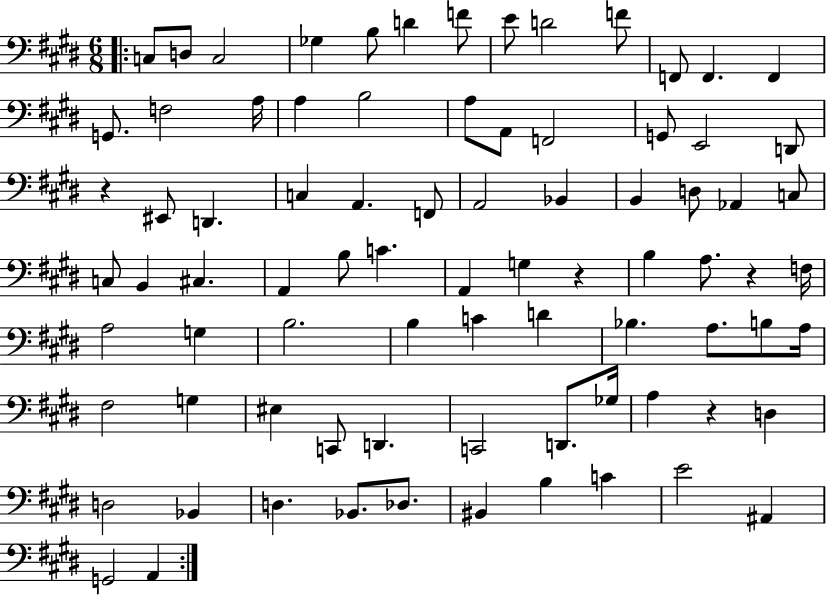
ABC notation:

X:1
T:
M:6/8
L:1/8
K:E clef=bass
|: =C, =D, =C,4 | _G,2 B, =D2 =F | E =D4 =F | =F,, =F,,3 =F,,2 |
=G,,3/2 =F,4 A,/2 | A,2 B,4 | A, A,, =F,,4 | =G,, E,,4 =D,, |
z2 ^E,, =D,,3 | =C,2 A,,3 =F,, | A,,4 _B,,2 | B,,2 =D, _A,,2 =C, |
=C, B,,2 ^C,3 | A,,2 B, =C3 | A,,2 =G,2 z2 | B,2 A,3/2 z2 =F,/2 |
A,4 =G,2 | B,6 | B,2 =C2 =D2 | _B,3 A,3/2 =B, A,/2 |
F,4 =G,2 | ^E,2 =C,, =D,,3 | =C,,4 =D,,3/2 _G,/2 | A,2 z2 =D,2 |
=D,4 _B,,2 | =D,3 _B,,3/2 _D,3/2 | ^B,,2 =B,2 =C2 | E4 ^A,,2 |
=G,,4 A,,2 :|